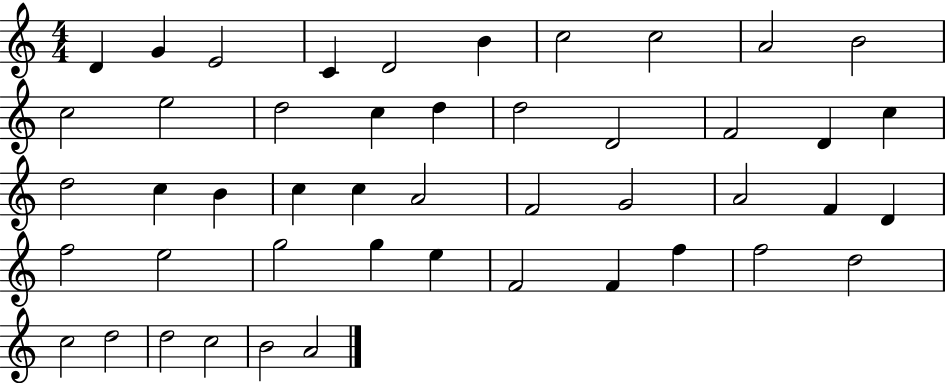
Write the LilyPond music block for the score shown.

{
  \clef treble
  \numericTimeSignature
  \time 4/4
  \key c \major
  d'4 g'4 e'2 | c'4 d'2 b'4 | c''2 c''2 | a'2 b'2 | \break c''2 e''2 | d''2 c''4 d''4 | d''2 d'2 | f'2 d'4 c''4 | \break d''2 c''4 b'4 | c''4 c''4 a'2 | f'2 g'2 | a'2 f'4 d'4 | \break f''2 e''2 | g''2 g''4 e''4 | f'2 f'4 f''4 | f''2 d''2 | \break c''2 d''2 | d''2 c''2 | b'2 a'2 | \bar "|."
}